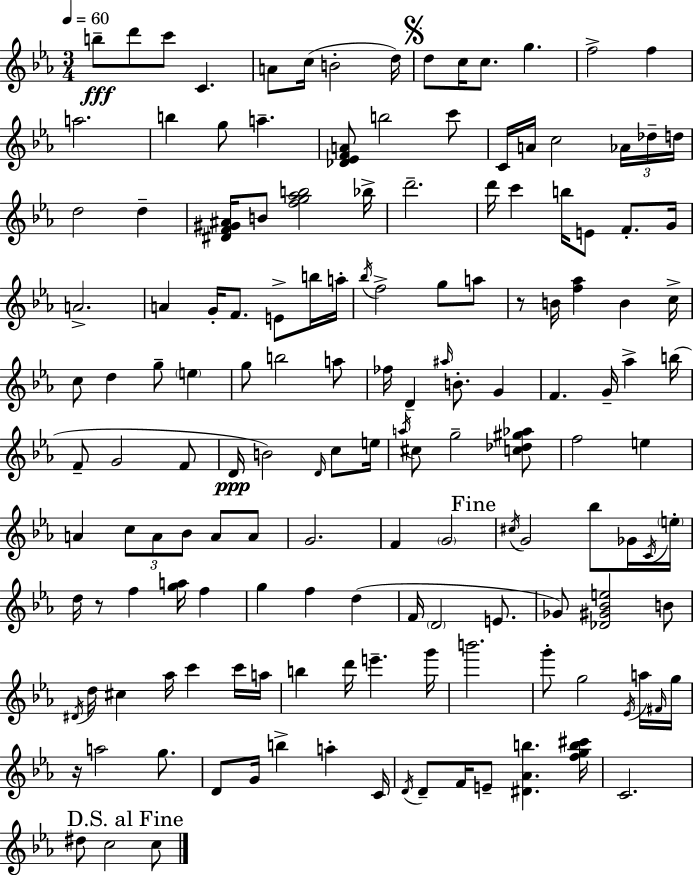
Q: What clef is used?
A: treble